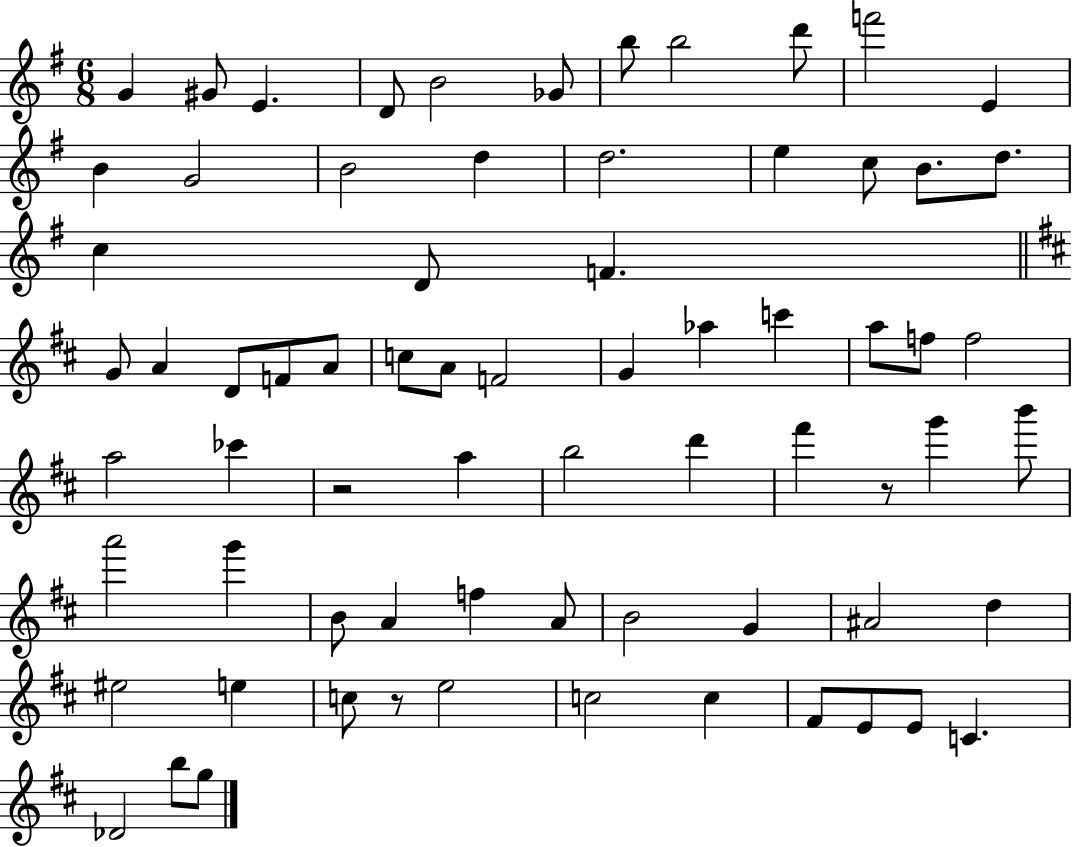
{
  \clef treble
  \numericTimeSignature
  \time 6/8
  \key g \major
  g'4 gis'8 e'4. | d'8 b'2 ges'8 | b''8 b''2 d'''8 | f'''2 e'4 | \break b'4 g'2 | b'2 d''4 | d''2. | e''4 c''8 b'8. d''8. | \break c''4 d'8 f'4. | \bar "||" \break \key d \major g'8 a'4 d'8 f'8 a'8 | c''8 a'8 f'2 | g'4 aes''4 c'''4 | a''8 f''8 f''2 | \break a''2 ces'''4 | r2 a''4 | b''2 d'''4 | fis'''4 r8 g'''4 b'''8 | \break a'''2 g'''4 | b'8 a'4 f''4 a'8 | b'2 g'4 | ais'2 d''4 | \break eis''2 e''4 | c''8 r8 e''2 | c''2 c''4 | fis'8 e'8 e'8 c'4. | \break des'2 b''8 g''8 | \bar "|."
}